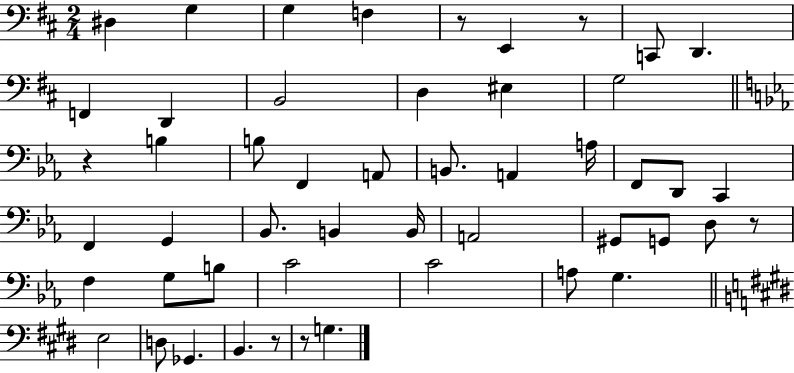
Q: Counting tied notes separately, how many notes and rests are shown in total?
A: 50